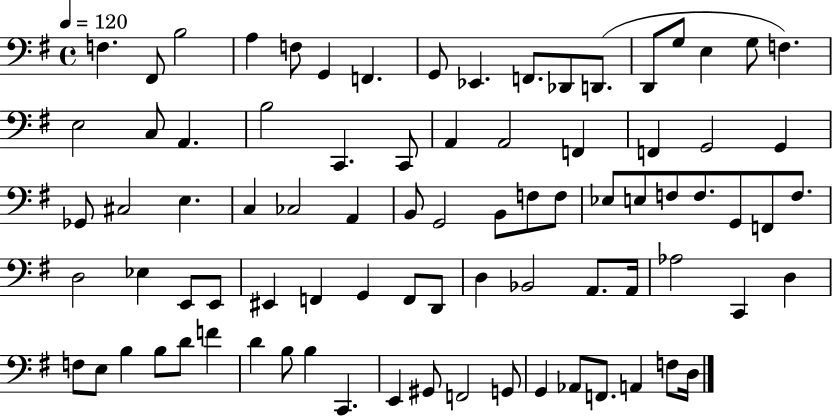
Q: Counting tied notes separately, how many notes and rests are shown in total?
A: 83